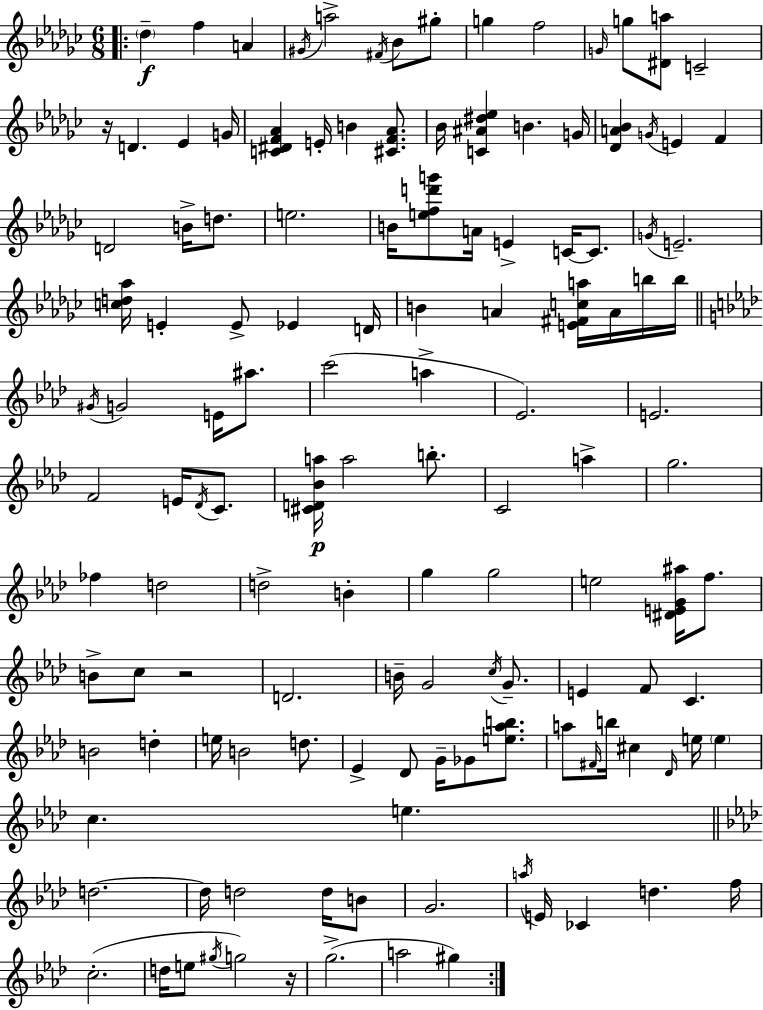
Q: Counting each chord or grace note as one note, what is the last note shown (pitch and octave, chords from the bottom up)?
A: G#5